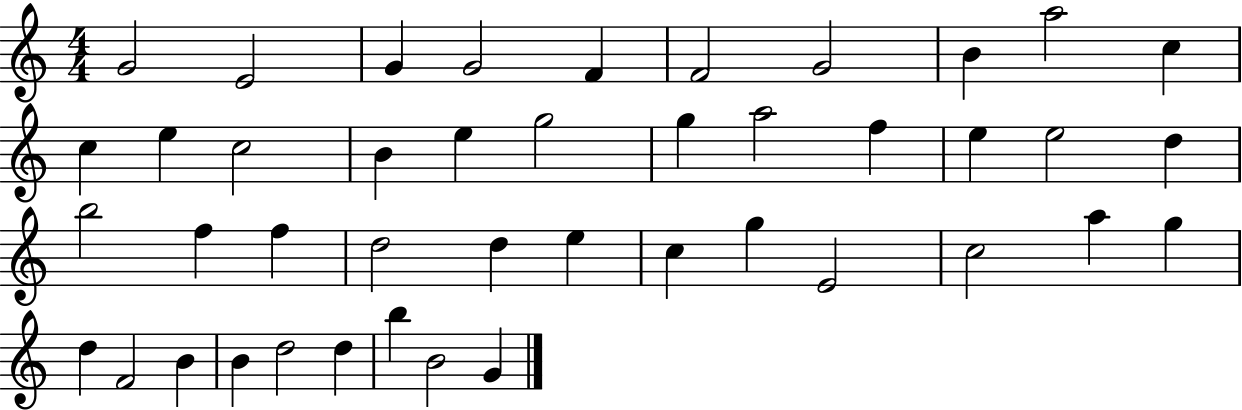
X:1
T:
M:4/4
L:1/8
K:C
G4 E4 | G2 G4 F2 | F4 G4 | B2 a4 c2 |
c2 e2 c4 | B2 e2 g4 | g2 a4 f2 | e2 e4 d2 |
b4 f2 f2 | d4 d2 e2 | c2 g2 E4 | c4 a2 g2 |
d2 F4 B2 | B2 d4 d2 | b2 B4 G2 |]